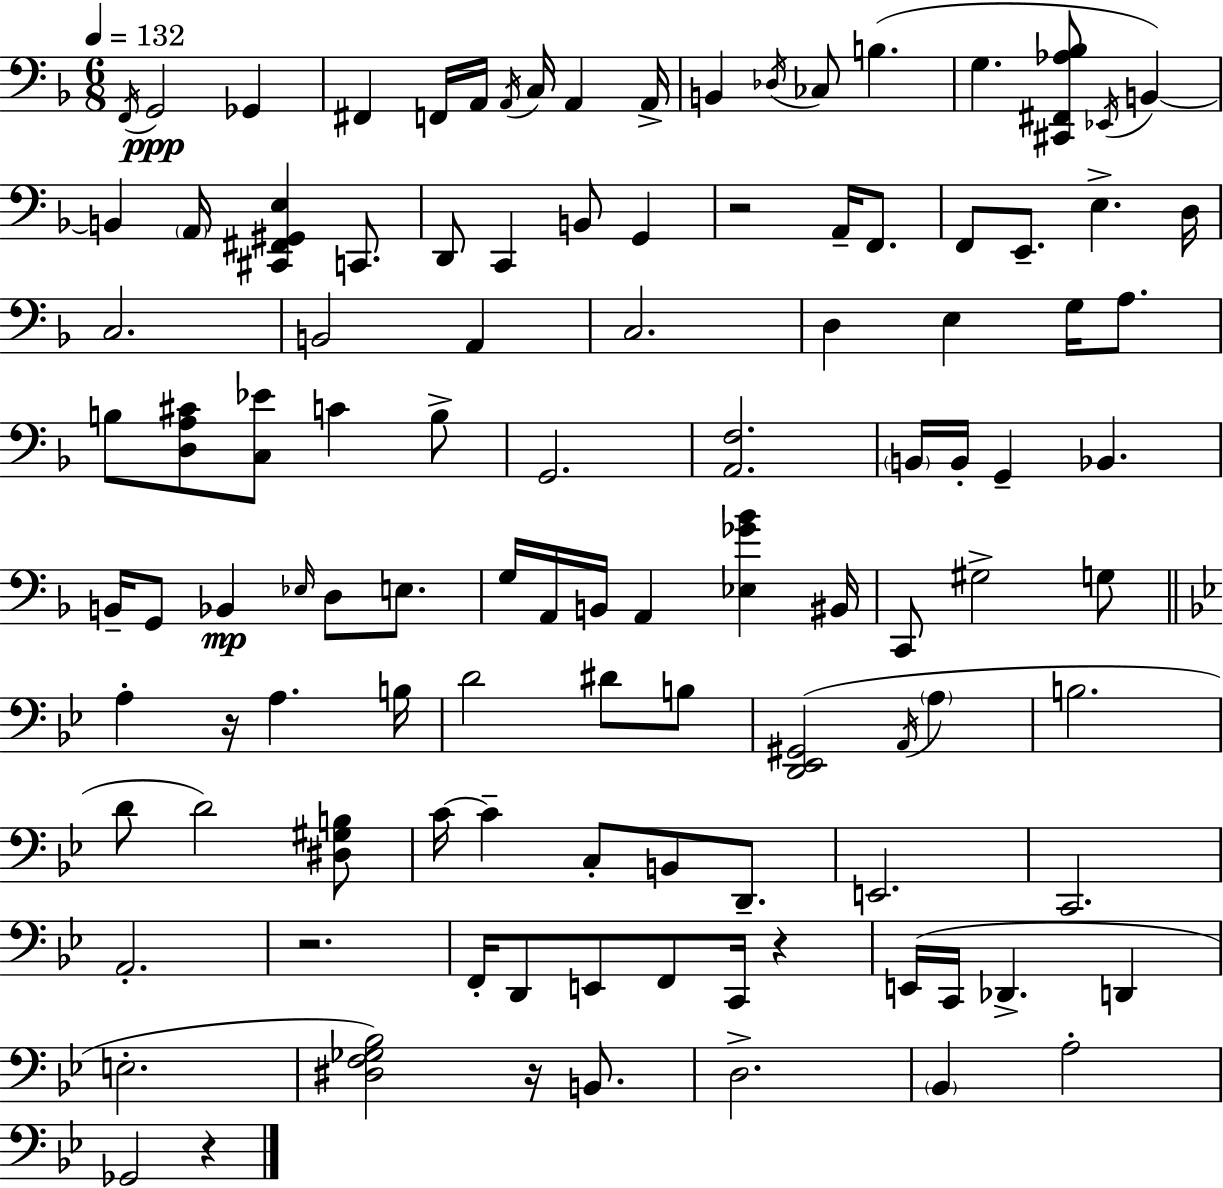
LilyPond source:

{
  \clef bass
  \numericTimeSignature
  \time 6/8
  \key d \minor
  \tempo 4 = 132
  \acciaccatura { f,16 }\ppp g,2 ges,4 | fis,4 f,16 a,16 \acciaccatura { a,16 } c16 a,4 a,16-> | b,4 \acciaccatura { des16 } ces8 b4.( | g4. <cis, fis, aes bes>8 \acciaccatura { ees,16 }) b,4~ | \break b,4 \parenthesize a,16 <cis, fis, gis, e>4 c,8. | d,8 c,4 b,8 g,4 | r2 a,16-- f,8. | f,8 e,8.-- e4.-> d16 | \break c2. | b,2 a,4 | c2. | d4 e4 g16 a8. | \break b8 <d a cis'>8 <c ees'>8 c'4 b8-> | g,2. | <a, f>2. | \parenthesize b,16 b,16-. g,4-- bes,4. | \break b,16-- g,8 bes,4\mp \grace { ees16 } d8 e8. | g16 a,16 b,16 a,4 <ees ges' bes'>4 bis,16 | c,8 gis2-> g8 | \bar "||" \break \key g \minor a4-. r16 a4. b16 | d'2 dis'8 b8 | <d, ees, gis,>2( \acciaccatura { a,16 } \parenthesize a4 | b2. | \break d'8 d'2) <dis gis b>8 | c'16~ c'4-- c8-. b,8 d,8.-- | e,2. | c,2. | \break a,2.-. | r2. | f,16-. d,8 e,8 f,8 c,16 r4 | e,16( c,16 des,4.-> d,4 | \break e2.-. | <dis f ges bes>2) r16 b,8. | d2.-> | \parenthesize bes,4 a2-. | \break ges,2 r4 | \bar "|."
}